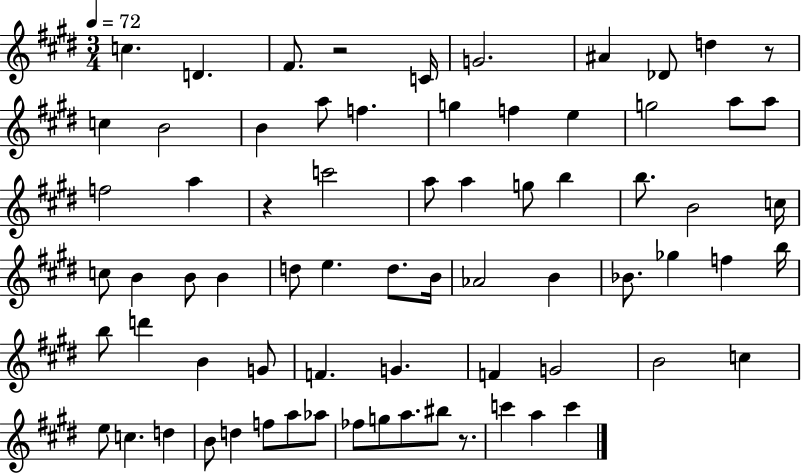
X:1
T:
M:3/4
L:1/8
Q:1/4=72
K:E
=c3 =D3 | F3/2 z4 =C/2 | =G6 | ^A2 _D =d2 z |
=c2 B4 | B2 a =f3 | =g2 =f2 e2 | =g4 a a |
=f4 a2 | z2 =c'4 | a a2 =g b2 | b3/2 B4 =c/2 |
=c B2 B B2 | =d e3 =d3/2 B/2 | _A4 B2 | _B3/2 _g2 =f2 =b/2 |
b =d'2 B2 =G | =F3 =G3 | =F2 =G4 | B4 =c2 |
e =c3 =d2 | B =d2 =f a _a | _f =g a3/2 ^b z3/2 | =c'2 a2 =c'2 |]